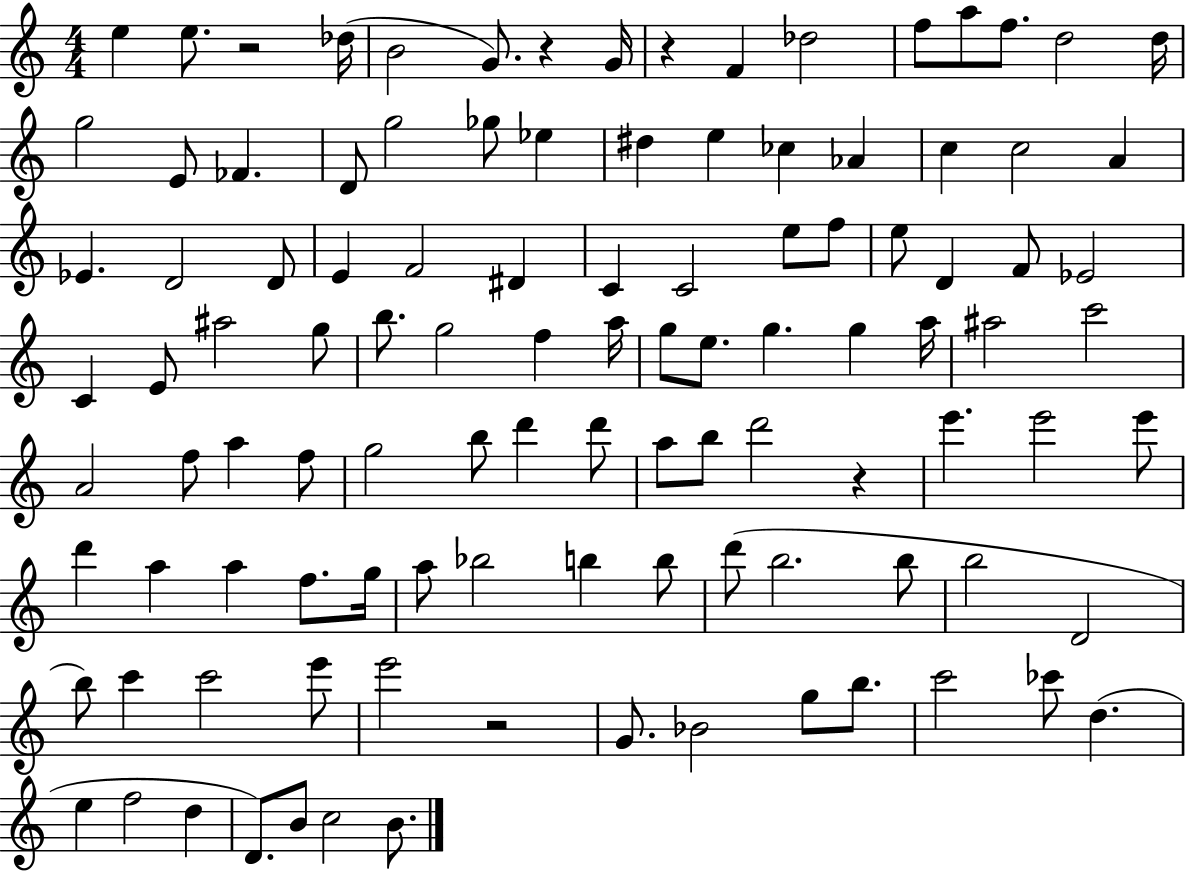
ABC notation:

X:1
T:
M:4/4
L:1/8
K:C
e2 e3/2 z4 (_d/2 | B4 G3/2) z2 G/2 | z2 F2 _d4 | f a f3/2 d4 d/2 |
g4 E _F3 | D g4 _g _e2 | ^d2 e2 _c2 _A2 | c2 c4 A2 |
_E3 D4 D | E2 F4 ^D2 | C2 C4 e f | e D2 F _E4 |
C2 E ^a4 g | b3/2 g4 f2 a/2 | g e3/2 g3 g2 a/2 | ^a4 c'4 |
A4 f a2 f | g4 b d'2 d' | a b d'4 z2 | e'3 e'4 e' |
d'2 a2 a2 f3/2 g/2 | a _b4 =b2 =b | (d' b6 b | b4 D4 |
b) c'2 c'4 e' | e'4 z4 | G3/2 _B4 g =b3/2 | c'4 _c' (d3 |
e2 f4 d2 | D3/2) B c4 B3/2 |]